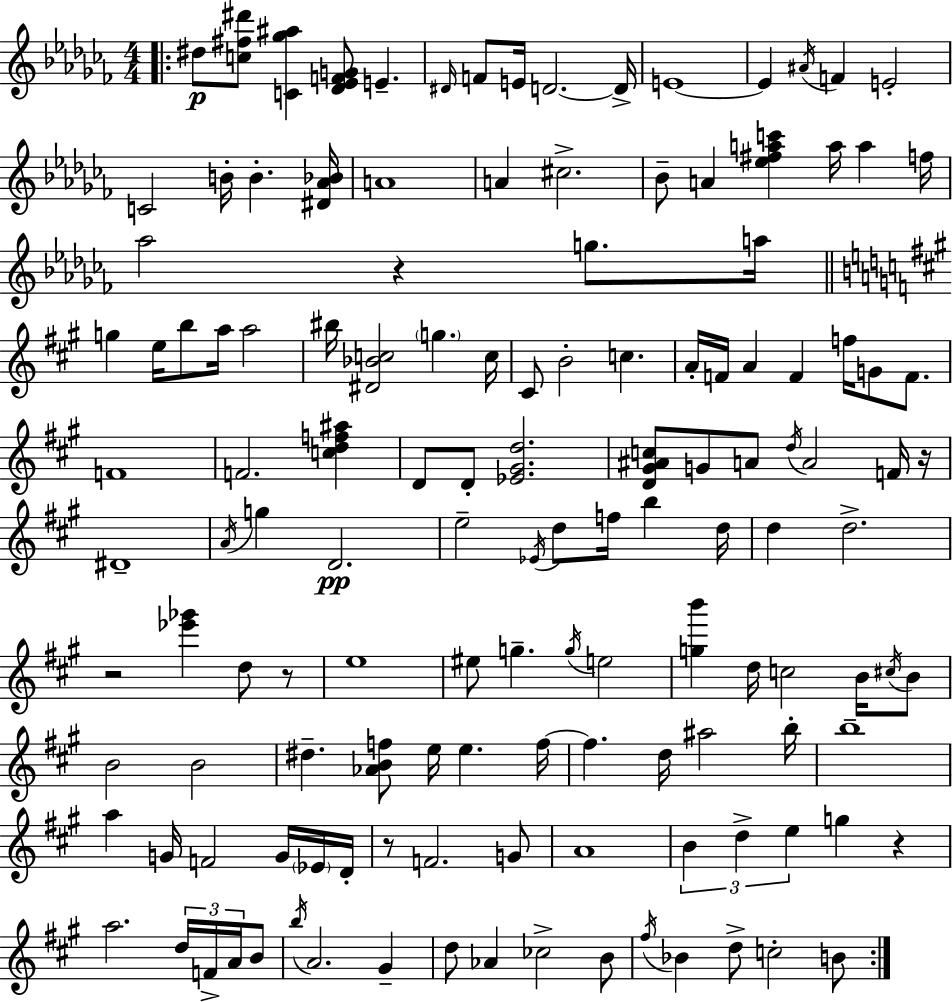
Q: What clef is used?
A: treble